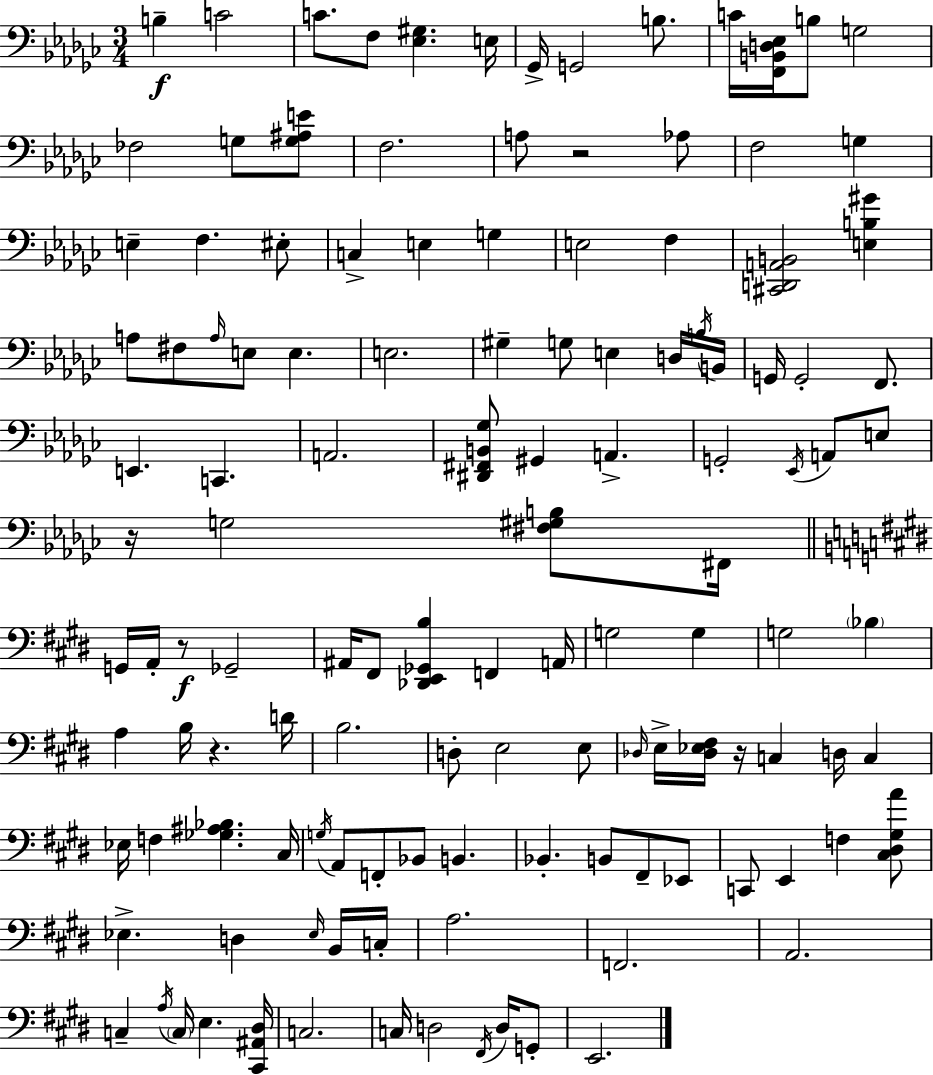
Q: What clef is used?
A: bass